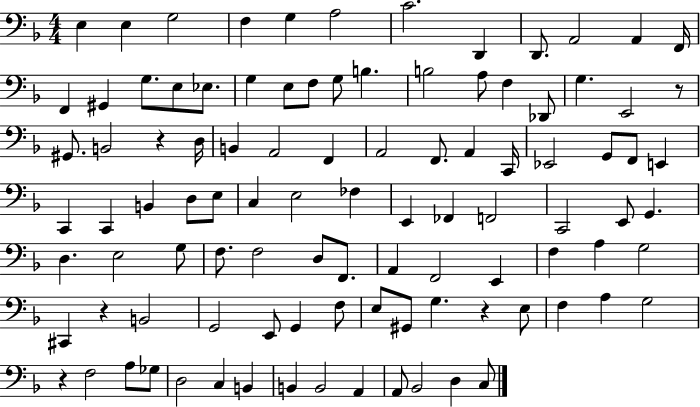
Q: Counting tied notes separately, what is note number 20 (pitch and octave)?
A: F3